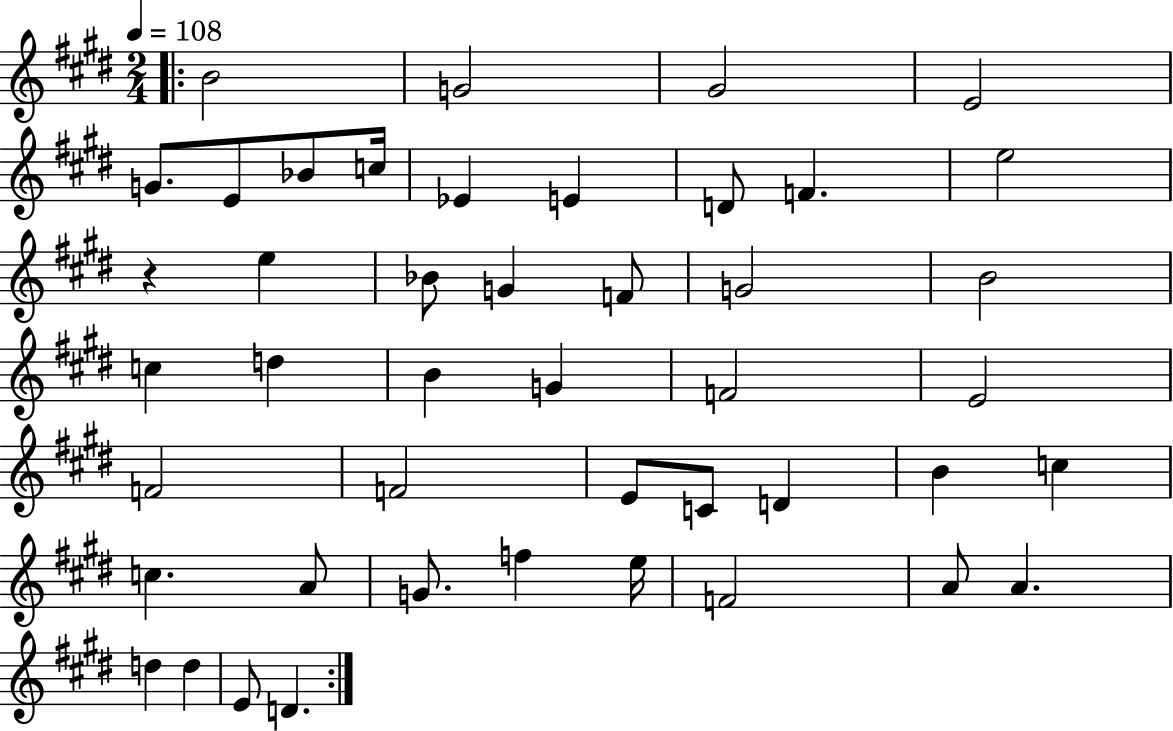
X:1
T:
M:2/4
L:1/8
Q:1/4=108
K:E
|: B4 | =G4 | G4 | E4 |
=G3/2 E _B =c/2 | _E2 =E2 | =D =F3 | e4 |
z2 e2 | _B =G2 =F | =G4 | B4 |
=c2 =d2 | B2 =G2 | =F4 | E4 |
=F4 | =F4 | E =C =D2 | B2 =c2 |
=c3 A | =G3/2 =f2 e/2 | =F4 | A A3 |
=d2 =d2 | E =D3 :|